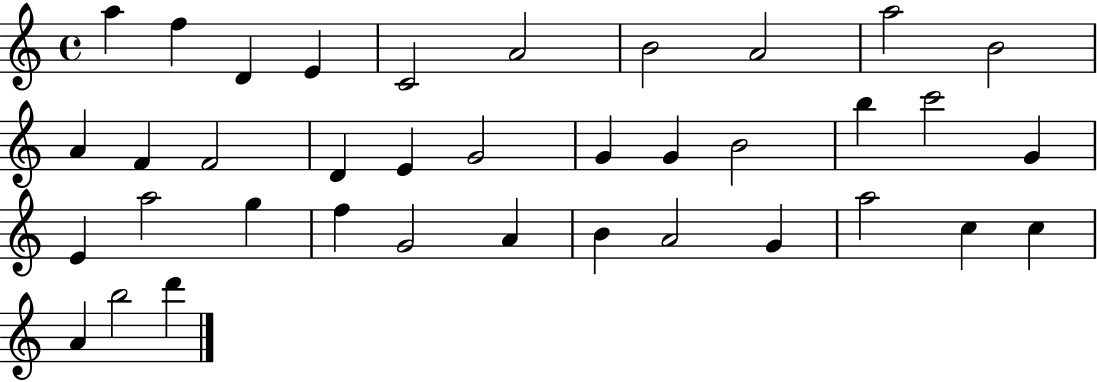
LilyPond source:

{
  \clef treble
  \time 4/4
  \defaultTimeSignature
  \key c \major
  a''4 f''4 d'4 e'4 | c'2 a'2 | b'2 a'2 | a''2 b'2 | \break a'4 f'4 f'2 | d'4 e'4 g'2 | g'4 g'4 b'2 | b''4 c'''2 g'4 | \break e'4 a''2 g''4 | f''4 g'2 a'4 | b'4 a'2 g'4 | a''2 c''4 c''4 | \break a'4 b''2 d'''4 | \bar "|."
}